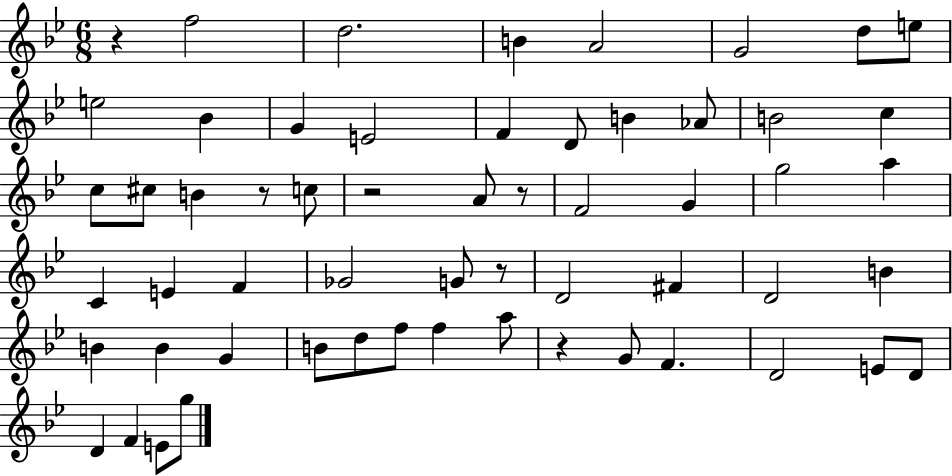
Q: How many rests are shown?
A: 6